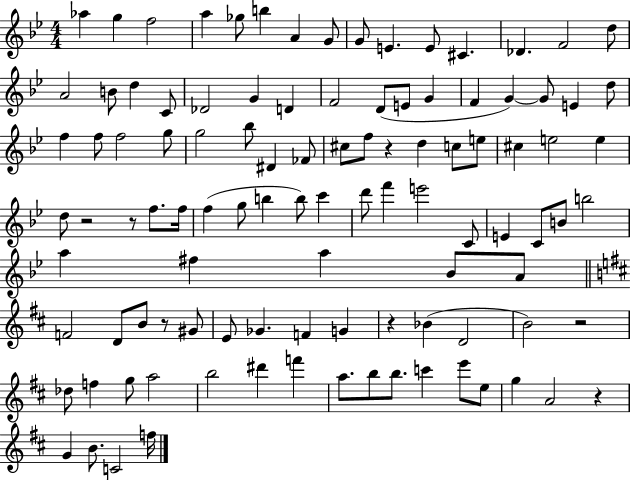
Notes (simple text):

Ab5/q G5/q F5/h A5/q Gb5/e B5/q A4/q G4/e G4/e E4/q. E4/e C#4/q. Db4/q. F4/h D5/e A4/h B4/e D5/q C4/e Db4/h G4/q D4/q F4/h D4/e E4/e G4/q F4/q G4/q G4/e E4/q D5/e F5/q F5/e F5/h G5/e G5/h Bb5/e D#4/q Fb4/e C#5/e F5/e R/q D5/q C5/e E5/e C#5/q E5/h E5/q D5/e R/h R/e F5/e. F5/s F5/q G5/e B5/q B5/e C6/q D6/e F6/q E6/h C4/e E4/q C4/e B4/e B5/h A5/q F#5/q A5/q Bb4/e A4/e F4/h D4/e B4/e R/e G#4/e E4/e Gb4/q. F4/q G4/q R/q Bb4/q D4/h B4/h R/h Db5/e F5/q G5/e A5/h B5/h D#6/q F6/q A5/e. B5/e B5/e. C6/q E6/e E5/e G5/q A4/h R/q G4/q B4/e. C4/h F5/s